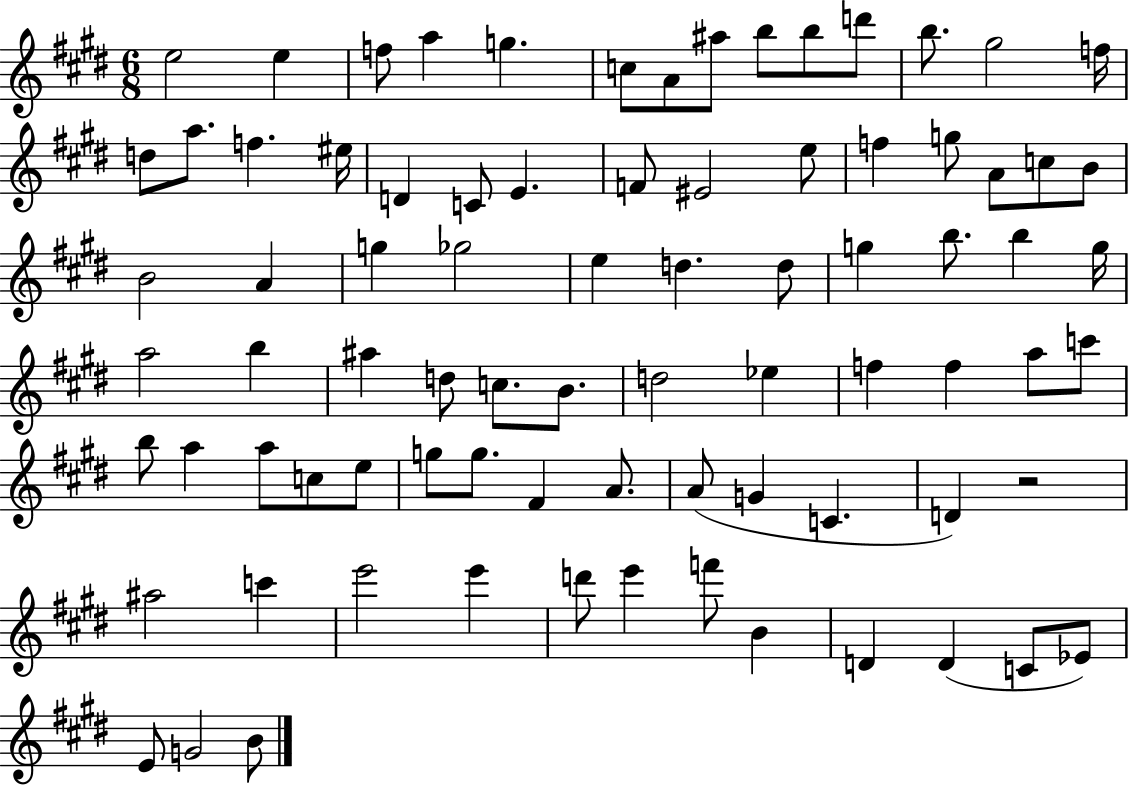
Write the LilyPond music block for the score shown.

{
  \clef treble
  \numericTimeSignature
  \time 6/8
  \key e \major
  e''2 e''4 | f''8 a''4 g''4. | c''8 a'8 ais''8 b''8 b''8 d'''8 | b''8. gis''2 f''16 | \break d''8 a''8. f''4. eis''16 | d'4 c'8 e'4. | f'8 eis'2 e''8 | f''4 g''8 a'8 c''8 b'8 | \break b'2 a'4 | g''4 ges''2 | e''4 d''4. d''8 | g''4 b''8. b''4 g''16 | \break a''2 b''4 | ais''4 d''8 c''8. b'8. | d''2 ees''4 | f''4 f''4 a''8 c'''8 | \break b''8 a''4 a''8 c''8 e''8 | g''8 g''8. fis'4 a'8. | a'8( g'4 c'4. | d'4) r2 | \break ais''2 c'''4 | e'''2 e'''4 | d'''8 e'''4 f'''8 b'4 | d'4 d'4( c'8 ees'8) | \break e'8 g'2 b'8 | \bar "|."
}